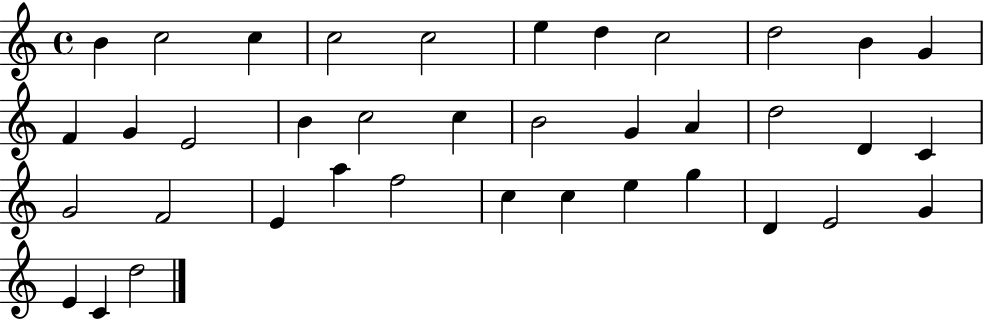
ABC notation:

X:1
T:
M:C
L:1/8
K:C
B2 c4 c2 | c4 c4 | e2 d2 c4 | d4 B2 G2 |
F2 G2 E4 | B2 c4 c2 | B4 G2 A2 | d4 D2 C2 |
G4 F4 | E2 a2 f4 | c2 c2 e2 g2 | D2 E4 G2 |
E2 C2 d4 |]